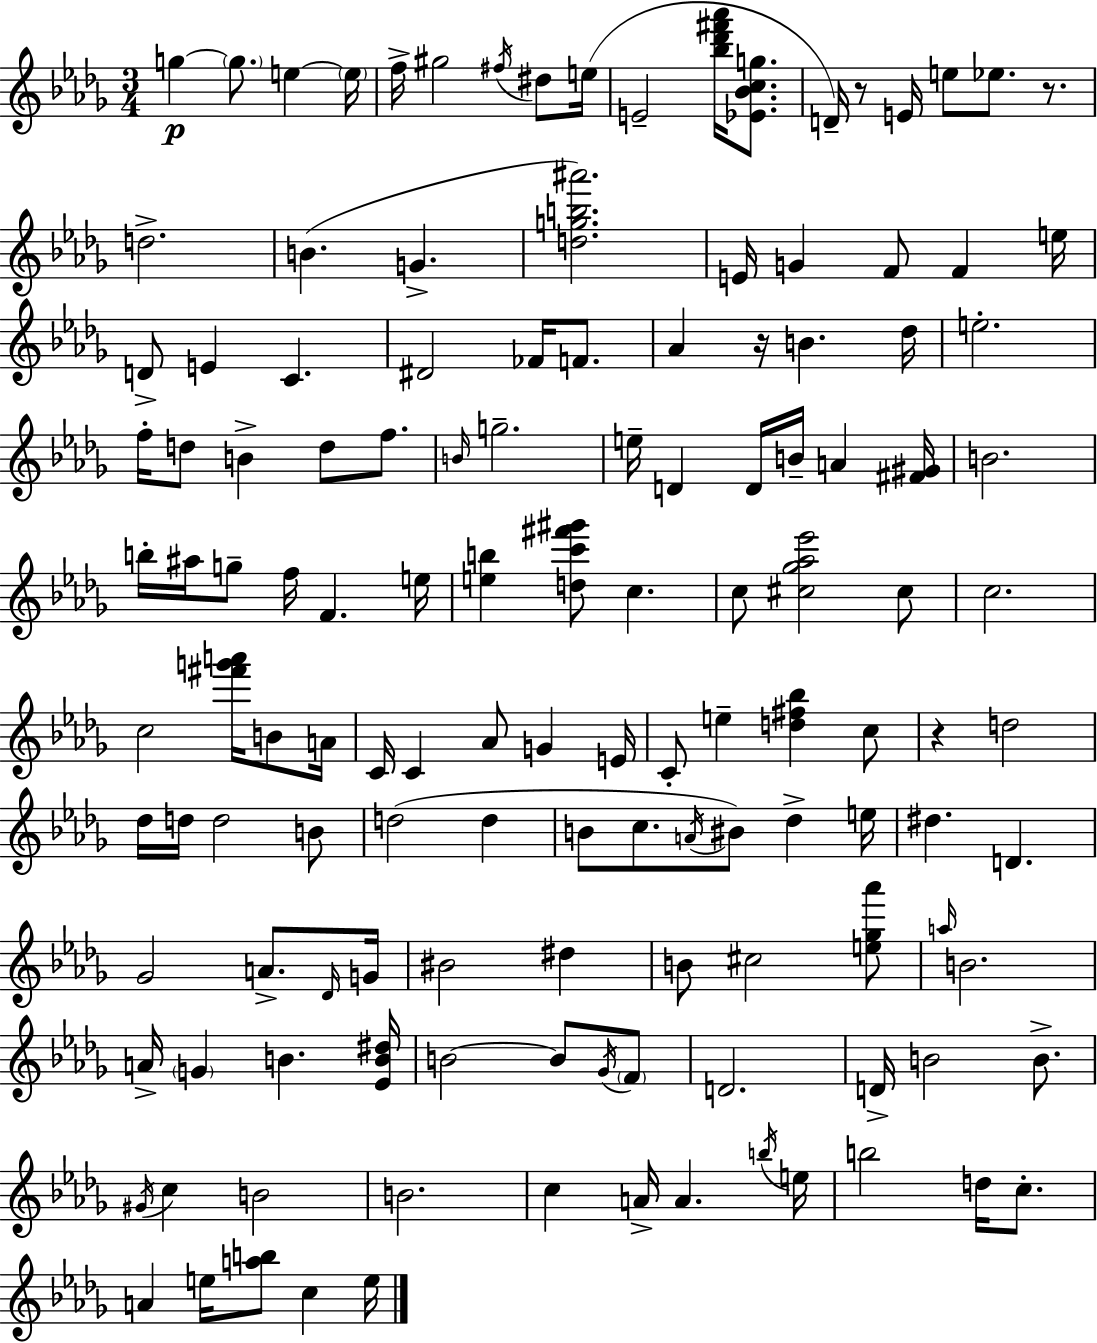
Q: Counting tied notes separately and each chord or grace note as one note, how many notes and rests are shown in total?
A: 134